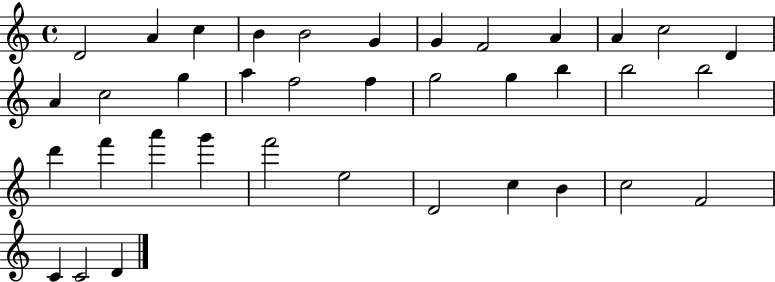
X:1
T:
M:C
L:1/8
K:C
D4 A2 c2 | B2 B4 G2 | G2 F4 A2 | A2 c4 D2 |
A2 c4 g2 | a2 f4 f2 | g4 g2 b2 | b4 b4 |
d'2 f'2 a'2 g'2 | f'4 e4 | D4 c2 B2 | c4 F4 |
C2 C4 D2 |]